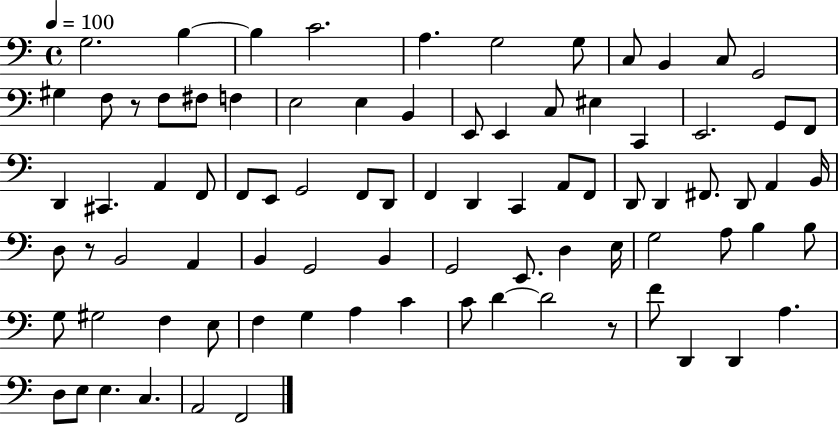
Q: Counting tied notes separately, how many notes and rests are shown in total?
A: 85